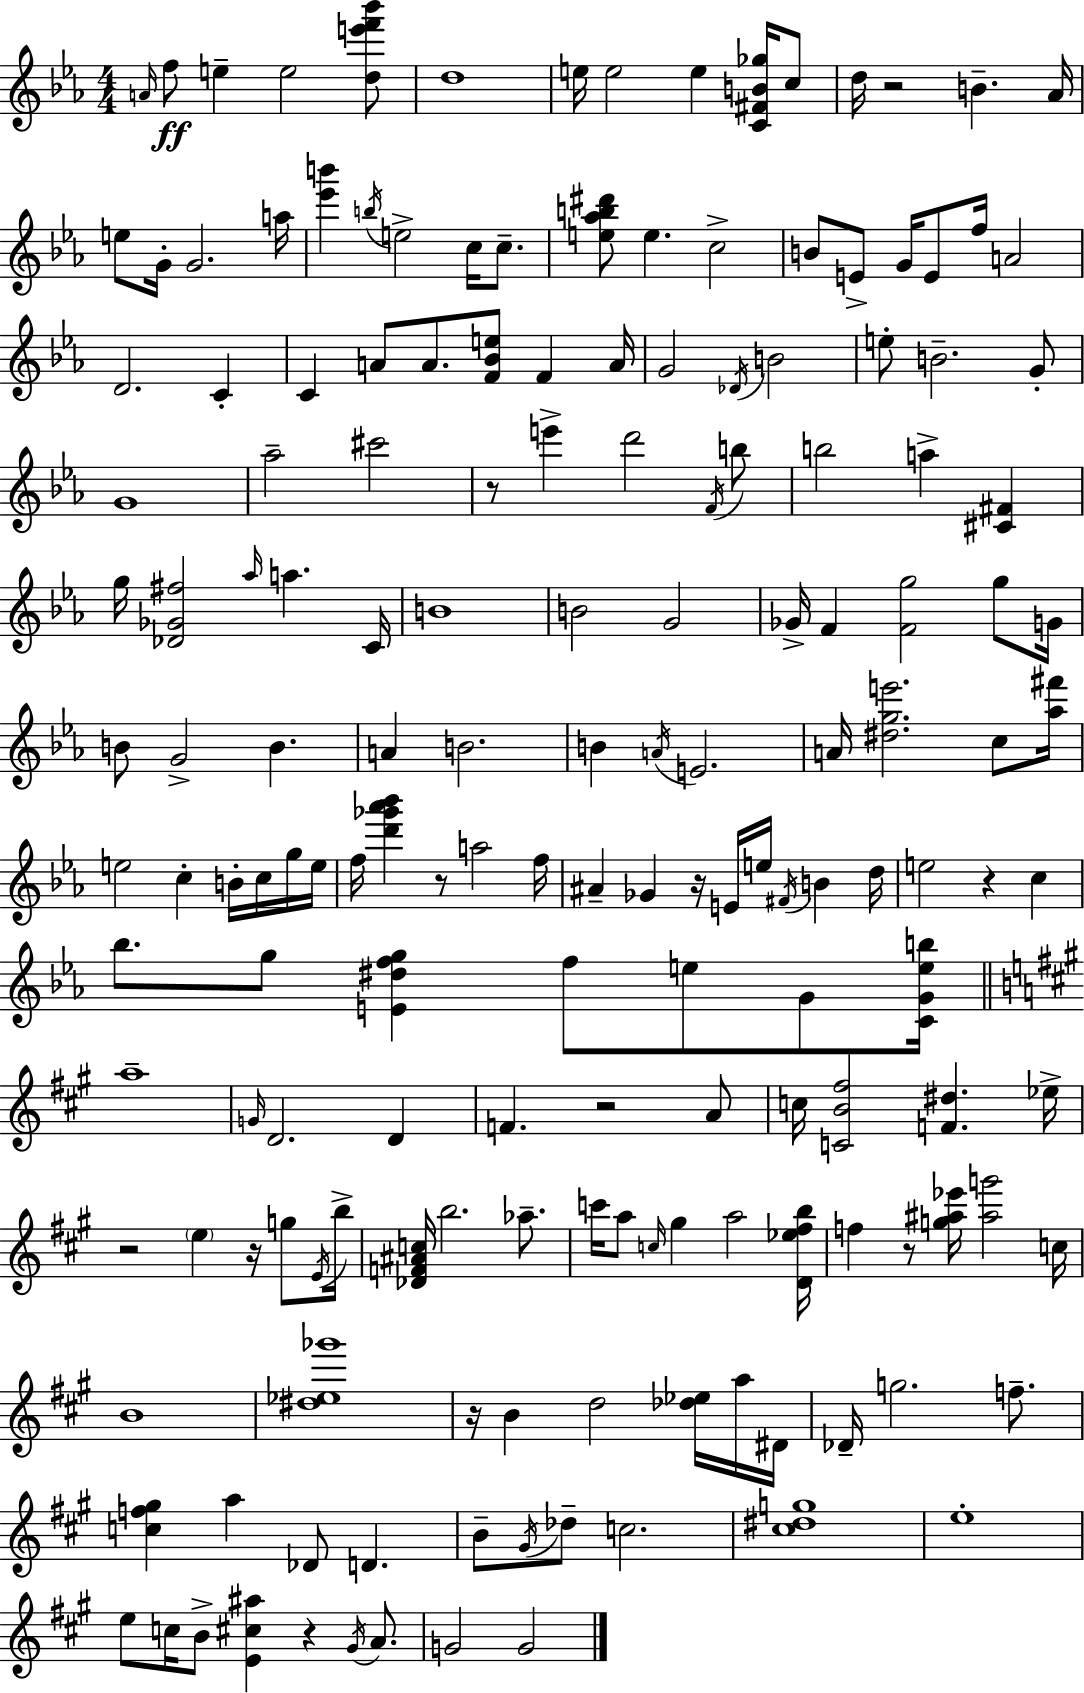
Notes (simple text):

{A4/s} F5/e E5/q E5/h [D5,E6,F6,Bb6]/e D5/w E5/s E5/h E5/q [C4,F#4,B4,Gb5]/s C5/e D5/s R/h B4/q. Ab4/s E5/e G4/s G4/h. A5/s [Eb6,B6]/q {B5/s} E5/h C5/s C5/e. [E5,Ab5,B5,D#6]/e E5/q. C5/h B4/e E4/e G4/s E4/e F5/s A4/h D4/h. C4/q C4/q A4/e A4/e. [F4,Bb4,E5]/e F4/q A4/s G4/h {Db4/s} B4/h E5/e B4/h. G4/e G4/w Ab5/h C#6/h R/e E6/q D6/h {F4/s} B5/e B5/h A5/q [C#4,F#4]/q G5/s [Db4,Gb4,F#5]/h {Ab5/s} A5/q. C4/s B4/w B4/h G4/h Gb4/s F4/q [F4,G5]/h G5/e G4/s B4/e G4/h B4/q. A4/q B4/h. B4/q {A4/s} E4/h. A4/s [D#5,G5,E6]/h. C5/e [Ab5,F#6]/s E5/h C5/q B4/s C5/s G5/s E5/s F5/s [D6,Gb6,Ab6,Bb6]/q R/e A5/h F5/s A#4/q Gb4/q R/s E4/s E5/s {F#4/s} B4/q D5/s E5/h R/q C5/q Bb5/e. G5/e [E4,D#5,F5,G5]/q F5/e E5/e G4/e [C4,G4,E5,B5]/s A5/w {G4/s} D4/h. D4/q F4/q. R/h A4/e C5/s [C4,B4,F#5]/h [F4,D#5]/q. Eb5/s R/h E5/q R/s G5/e {E4/s} B5/s [Db4,F4,A#4,C5]/s B5/h. Ab5/e. C6/s A5/e {C5/s} G#5/q A5/h [D4,Eb5,F#5,B5]/s F5/q R/e [G5,A#5,Eb6]/s [A#5,G6]/h C5/s B4/w [D#5,Eb5,Gb6]/w R/s B4/q D5/h [Db5,Eb5]/s A5/s D#4/s Db4/s G5/h. F5/e. [C5,F5,G#5]/q A5/q Db4/e D4/q. B4/e {G#4/s} Db5/e C5/h. [C#5,D#5,G5]/w E5/w E5/e C5/s B4/e [E4,C#5,A#5]/q R/q {G#4/s} A4/e. G4/h G4/h